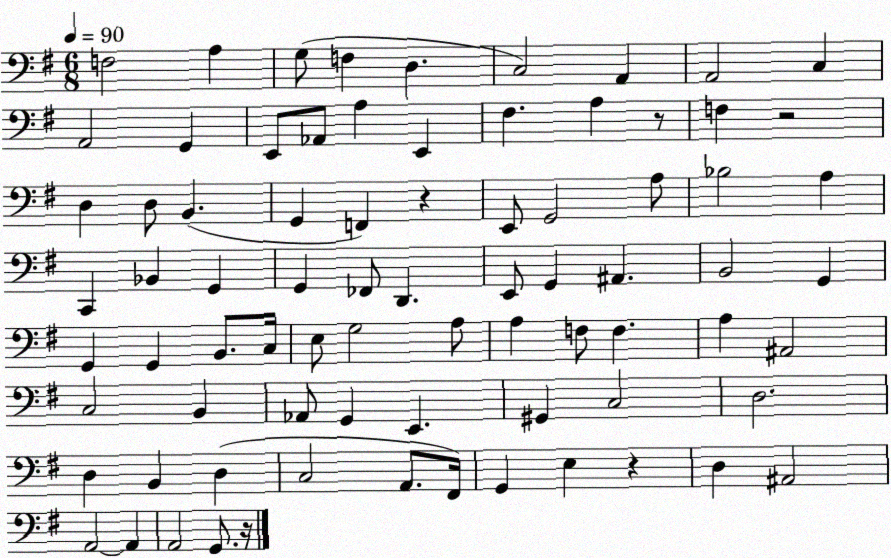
X:1
T:
M:6/8
L:1/8
Q:1/4=90
K:G clef=bass
=F,4 A,2 | (G, =F,2 D,3 | C,4) A,,2 | A,,4 C,2 |
A,,4 G,,2 | E,, _A,, =A,2 E,,2 | F,3 A,2 z | =F,2 z4 |
D,2 D, (B,,3 | G,,2 =F,,2) z2 | E,, G,,4 A, | _B,4 A,2 |
C,,2 _B,,2 G,,2 | G,,2 _F,, D,,3 | E,, G,,2 ^A,,3 | B,,4 G,,2 |
G,,2 G,,2 B,,3/2 C,/2 | E, G,4 A, | A,2 =F, =F,3 | A,2 ^A,,4 |
C,4 B,,2 | _A,, G,,2 E,,3 | ^G,,2 C,4 | D,6 |
D,2 B,,2 (D,2 | C,4 A,,3/2 F,,/2) | G,,2 E,2 z2 | D,2 ^A,,4 |
A,,4- A,,2 | A,,4 G,,3/2 z/2 |]